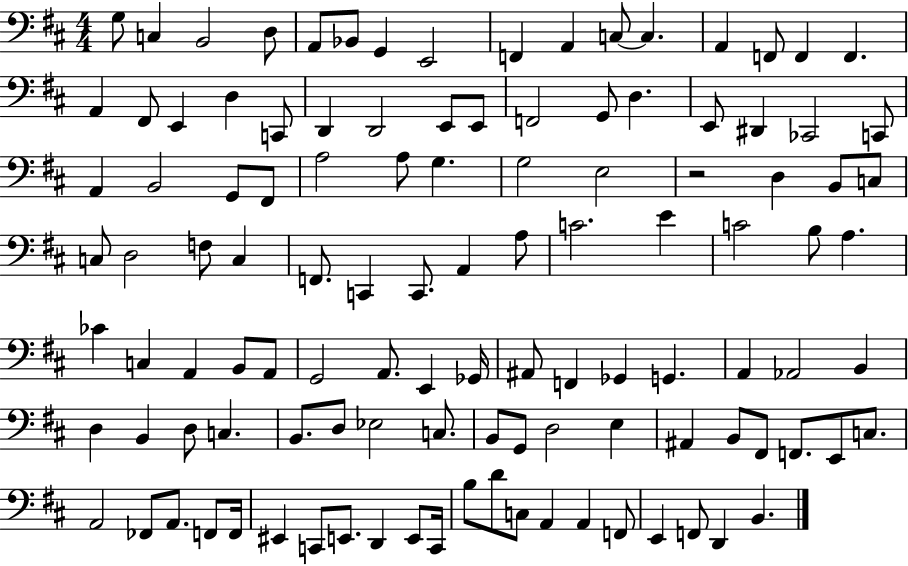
{
  \clef bass
  \numericTimeSignature
  \time 4/4
  \key d \major
  g8 c4 b,2 d8 | a,8 bes,8 g,4 e,2 | f,4 a,4 c8~ c4. | a,4 f,8 f,4 f,4. | \break a,4 fis,8 e,4 d4 c,8 | d,4 d,2 e,8 e,8 | f,2 g,8 d4. | e,8 dis,4 ces,2 c,8 | \break a,4 b,2 g,8 fis,8 | a2 a8 g4. | g2 e2 | r2 d4 b,8 c8 | \break c8 d2 f8 c4 | f,8. c,4 c,8. a,4 a8 | c'2. e'4 | c'2 b8 a4. | \break ces'4 c4 a,4 b,8 a,8 | g,2 a,8. e,4 ges,16 | ais,8 f,4 ges,4 g,4. | a,4 aes,2 b,4 | \break d4 b,4 d8 c4. | b,8. d8 ees2 c8. | b,8 g,8 d2 e4 | ais,4 b,8 fis,8 f,8. e,8 c8. | \break a,2 fes,8 a,8. f,8 f,16 | eis,4 c,8 e,8. d,4 e,8 c,16 | b8 d'8 c8 a,4 a,4 f,8 | e,4 f,8 d,4 b,4. | \break \bar "|."
}